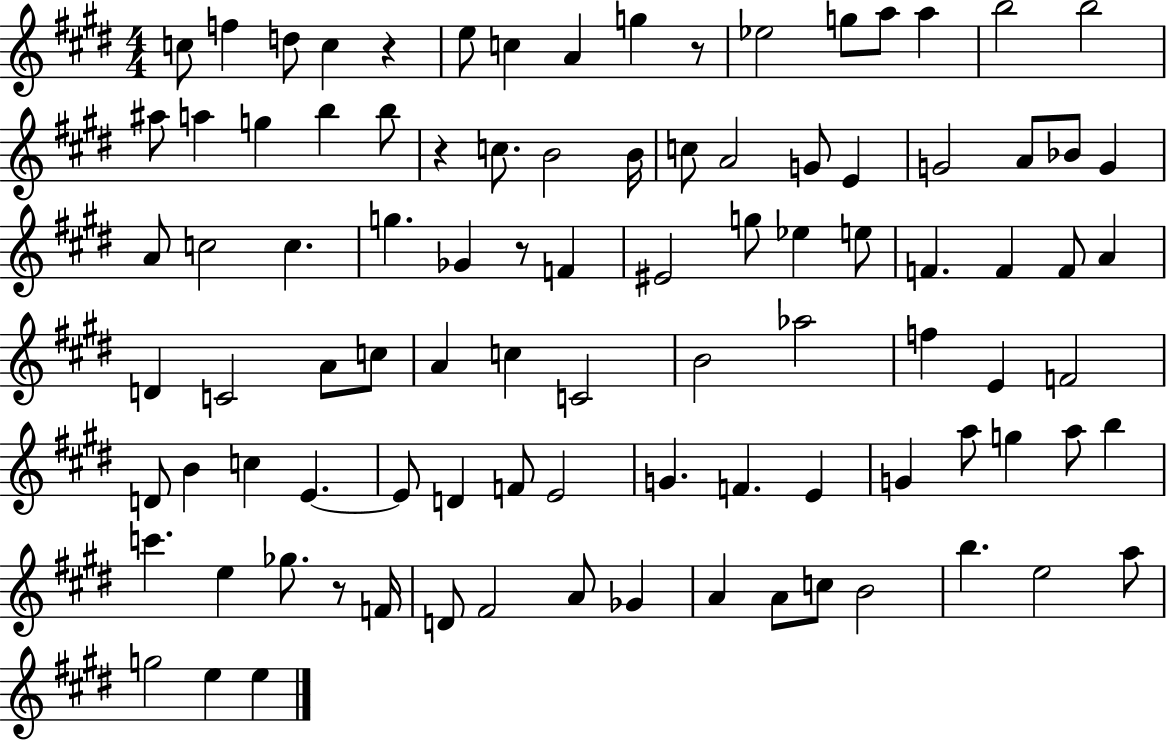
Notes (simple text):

C5/e F5/q D5/e C5/q R/q E5/e C5/q A4/q G5/q R/e Eb5/h G5/e A5/e A5/q B5/h B5/h A#5/e A5/q G5/q B5/q B5/e R/q C5/e. B4/h B4/s C5/e A4/h G4/e E4/q G4/h A4/e Bb4/e G4/q A4/e C5/h C5/q. G5/q. Gb4/q R/e F4/q E#4/h G5/e Eb5/q E5/e F4/q. F4/q F4/e A4/q D4/q C4/h A4/e C5/e A4/q C5/q C4/h B4/h Ab5/h F5/q E4/q F4/h D4/e B4/q C5/q E4/q. E4/e D4/q F4/e E4/h G4/q. F4/q. E4/q G4/q A5/e G5/q A5/e B5/q C6/q. E5/q Gb5/e. R/e F4/s D4/e F#4/h A4/e Gb4/q A4/q A4/e C5/e B4/h B5/q. E5/h A5/e G5/h E5/q E5/q